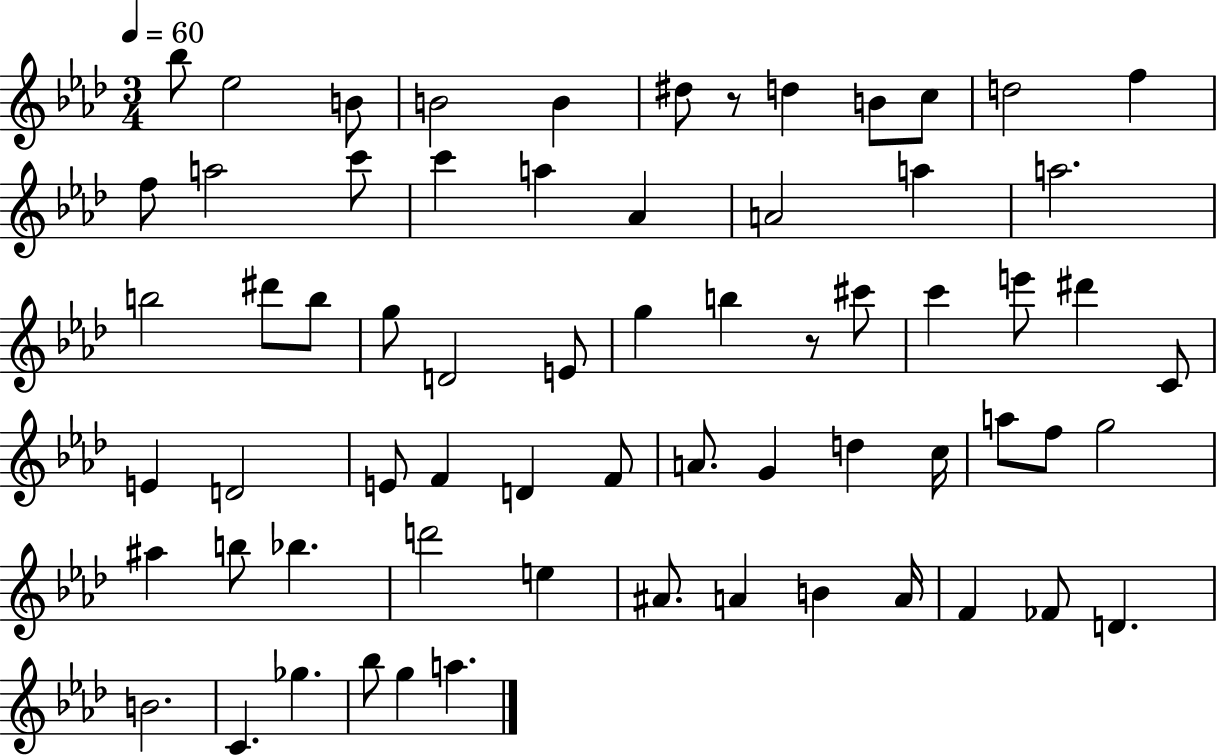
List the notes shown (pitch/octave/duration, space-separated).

Bb5/e Eb5/h B4/e B4/h B4/q D#5/e R/e D5/q B4/e C5/e D5/h F5/q F5/e A5/h C6/e C6/q A5/q Ab4/q A4/h A5/q A5/h. B5/h D#6/e B5/e G5/e D4/h E4/e G5/q B5/q R/e C#6/e C6/q E6/e D#6/q C4/e E4/q D4/h E4/e F4/q D4/q F4/e A4/e. G4/q D5/q C5/s A5/e F5/e G5/h A#5/q B5/e Bb5/q. D6/h E5/q A#4/e. A4/q B4/q A4/s F4/q Fb4/e D4/q. B4/h. C4/q. Gb5/q. Bb5/e G5/q A5/q.